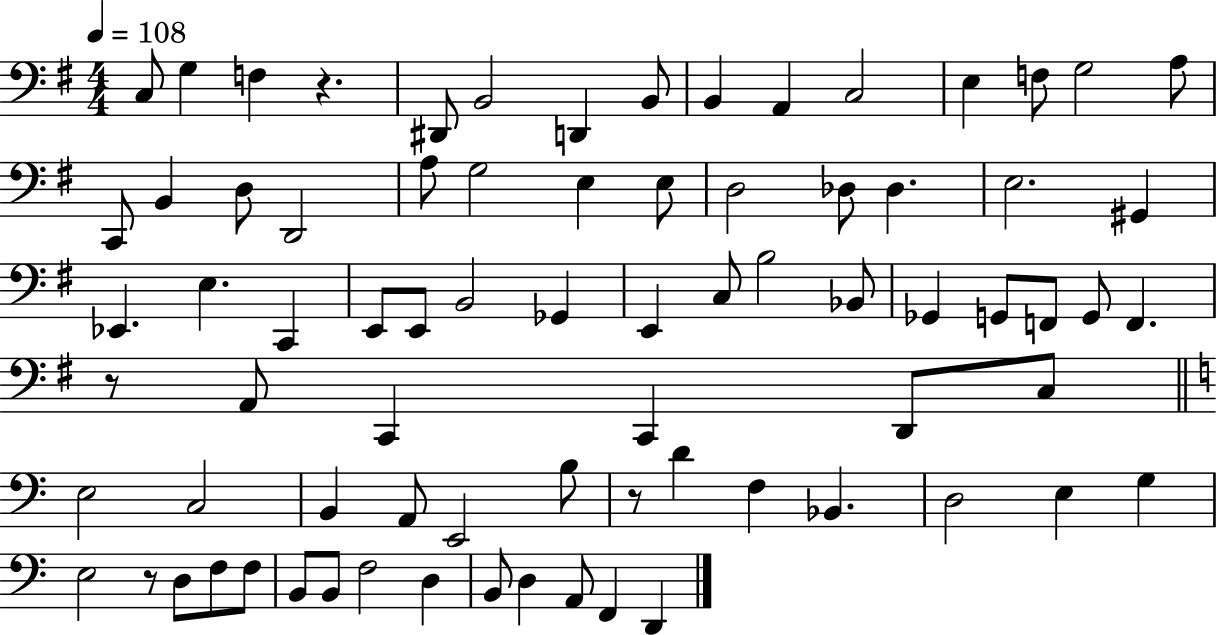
{
  \clef bass
  \numericTimeSignature
  \time 4/4
  \key g \major
  \tempo 4 = 108
  c8 g4 f4 r4. | dis,8 b,2 d,4 b,8 | b,4 a,4 c2 | e4 f8 g2 a8 | \break c,8 b,4 d8 d,2 | a8 g2 e4 e8 | d2 des8 des4. | e2. gis,4 | \break ees,4. e4. c,4 | e,8 e,8 b,2 ges,4 | e,4 c8 b2 bes,8 | ges,4 g,8 f,8 g,8 f,4. | \break r8 a,8 c,4 c,4 d,8 c8 | \bar "||" \break \key a \minor e2 c2 | b,4 a,8 e,2 b8 | r8 d'4 f4 bes,4. | d2 e4 g4 | \break e2 r8 d8 f8 f8 | b,8 b,8 f2 d4 | b,8 d4 a,8 f,4 d,4 | \bar "|."
}